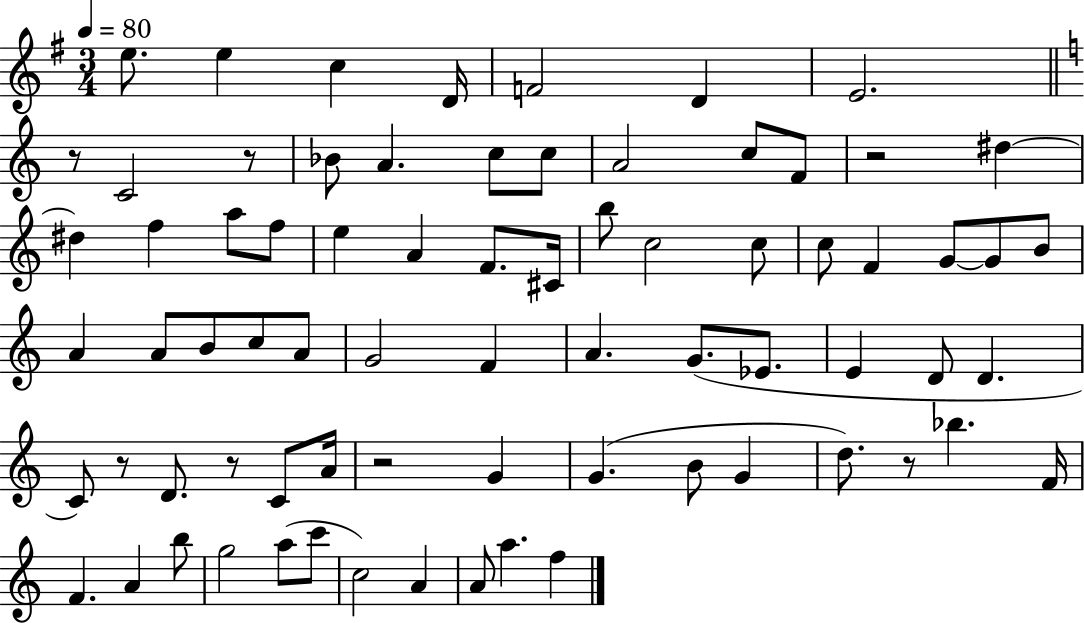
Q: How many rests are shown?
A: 7